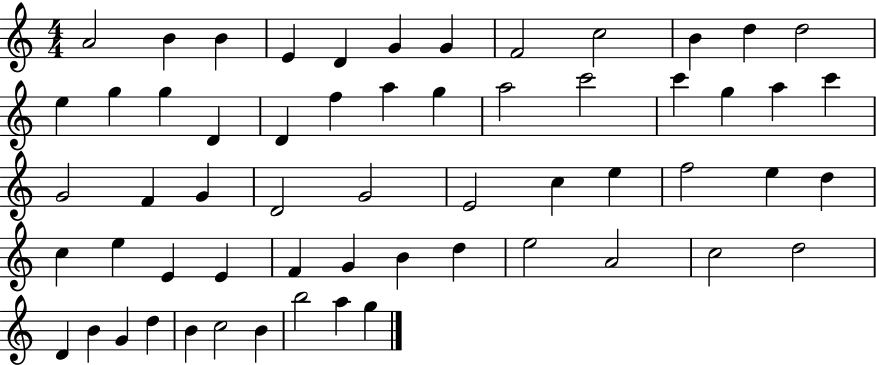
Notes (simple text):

A4/h B4/q B4/q E4/q D4/q G4/q G4/q F4/h C5/h B4/q D5/q D5/h E5/q G5/q G5/q D4/q D4/q F5/q A5/q G5/q A5/h C6/h C6/q G5/q A5/q C6/q G4/h F4/q G4/q D4/h G4/h E4/h C5/q E5/q F5/h E5/q D5/q C5/q E5/q E4/q E4/q F4/q G4/q B4/q D5/q E5/h A4/h C5/h D5/h D4/q B4/q G4/q D5/q B4/q C5/h B4/q B5/h A5/q G5/q